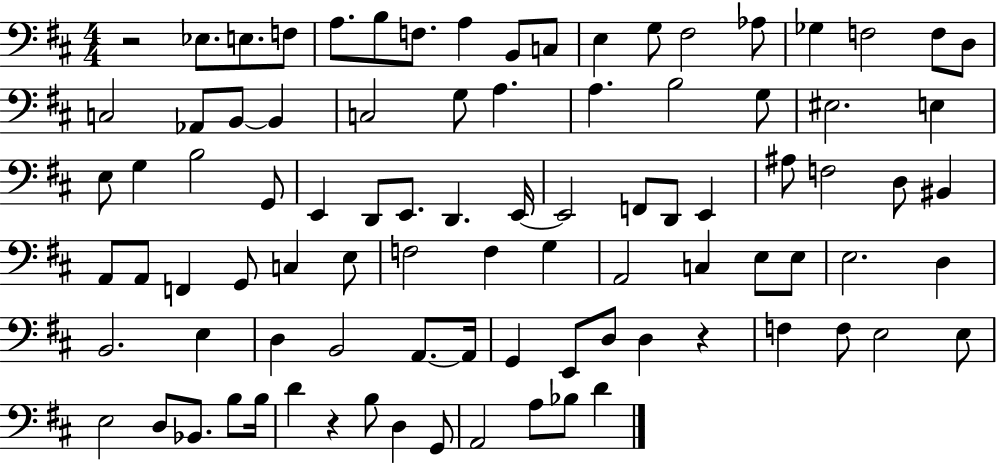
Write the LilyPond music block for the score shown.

{
  \clef bass
  \numericTimeSignature
  \time 4/4
  \key d \major
  r2 ees8. e8. f8 | a8. b8 f8. a4 b,8 c8 | e4 g8 fis2 aes8 | ges4 f2 f8 d8 | \break c2 aes,8 b,8~ b,4 | c2 g8 a4. | a4. b2 g8 | eis2. e4 | \break e8 g4 b2 g,8 | e,4 d,8 e,8. d,4. e,16~ | e,2 f,8 d,8 e,4 | ais8 f2 d8 bis,4 | \break a,8 a,8 f,4 g,8 c4 e8 | f2 f4 g4 | a,2 c4 e8 e8 | e2. d4 | \break b,2. e4 | d4 b,2 a,8.~ a,16 | g,4 e,8 d8 d4 r4 | f4 f8 e2 e8 | \break e2 d8 bes,8. b8 b16 | d'4 r4 b8 d4 g,8 | a,2 a8 bes8 d'4 | \bar "|."
}